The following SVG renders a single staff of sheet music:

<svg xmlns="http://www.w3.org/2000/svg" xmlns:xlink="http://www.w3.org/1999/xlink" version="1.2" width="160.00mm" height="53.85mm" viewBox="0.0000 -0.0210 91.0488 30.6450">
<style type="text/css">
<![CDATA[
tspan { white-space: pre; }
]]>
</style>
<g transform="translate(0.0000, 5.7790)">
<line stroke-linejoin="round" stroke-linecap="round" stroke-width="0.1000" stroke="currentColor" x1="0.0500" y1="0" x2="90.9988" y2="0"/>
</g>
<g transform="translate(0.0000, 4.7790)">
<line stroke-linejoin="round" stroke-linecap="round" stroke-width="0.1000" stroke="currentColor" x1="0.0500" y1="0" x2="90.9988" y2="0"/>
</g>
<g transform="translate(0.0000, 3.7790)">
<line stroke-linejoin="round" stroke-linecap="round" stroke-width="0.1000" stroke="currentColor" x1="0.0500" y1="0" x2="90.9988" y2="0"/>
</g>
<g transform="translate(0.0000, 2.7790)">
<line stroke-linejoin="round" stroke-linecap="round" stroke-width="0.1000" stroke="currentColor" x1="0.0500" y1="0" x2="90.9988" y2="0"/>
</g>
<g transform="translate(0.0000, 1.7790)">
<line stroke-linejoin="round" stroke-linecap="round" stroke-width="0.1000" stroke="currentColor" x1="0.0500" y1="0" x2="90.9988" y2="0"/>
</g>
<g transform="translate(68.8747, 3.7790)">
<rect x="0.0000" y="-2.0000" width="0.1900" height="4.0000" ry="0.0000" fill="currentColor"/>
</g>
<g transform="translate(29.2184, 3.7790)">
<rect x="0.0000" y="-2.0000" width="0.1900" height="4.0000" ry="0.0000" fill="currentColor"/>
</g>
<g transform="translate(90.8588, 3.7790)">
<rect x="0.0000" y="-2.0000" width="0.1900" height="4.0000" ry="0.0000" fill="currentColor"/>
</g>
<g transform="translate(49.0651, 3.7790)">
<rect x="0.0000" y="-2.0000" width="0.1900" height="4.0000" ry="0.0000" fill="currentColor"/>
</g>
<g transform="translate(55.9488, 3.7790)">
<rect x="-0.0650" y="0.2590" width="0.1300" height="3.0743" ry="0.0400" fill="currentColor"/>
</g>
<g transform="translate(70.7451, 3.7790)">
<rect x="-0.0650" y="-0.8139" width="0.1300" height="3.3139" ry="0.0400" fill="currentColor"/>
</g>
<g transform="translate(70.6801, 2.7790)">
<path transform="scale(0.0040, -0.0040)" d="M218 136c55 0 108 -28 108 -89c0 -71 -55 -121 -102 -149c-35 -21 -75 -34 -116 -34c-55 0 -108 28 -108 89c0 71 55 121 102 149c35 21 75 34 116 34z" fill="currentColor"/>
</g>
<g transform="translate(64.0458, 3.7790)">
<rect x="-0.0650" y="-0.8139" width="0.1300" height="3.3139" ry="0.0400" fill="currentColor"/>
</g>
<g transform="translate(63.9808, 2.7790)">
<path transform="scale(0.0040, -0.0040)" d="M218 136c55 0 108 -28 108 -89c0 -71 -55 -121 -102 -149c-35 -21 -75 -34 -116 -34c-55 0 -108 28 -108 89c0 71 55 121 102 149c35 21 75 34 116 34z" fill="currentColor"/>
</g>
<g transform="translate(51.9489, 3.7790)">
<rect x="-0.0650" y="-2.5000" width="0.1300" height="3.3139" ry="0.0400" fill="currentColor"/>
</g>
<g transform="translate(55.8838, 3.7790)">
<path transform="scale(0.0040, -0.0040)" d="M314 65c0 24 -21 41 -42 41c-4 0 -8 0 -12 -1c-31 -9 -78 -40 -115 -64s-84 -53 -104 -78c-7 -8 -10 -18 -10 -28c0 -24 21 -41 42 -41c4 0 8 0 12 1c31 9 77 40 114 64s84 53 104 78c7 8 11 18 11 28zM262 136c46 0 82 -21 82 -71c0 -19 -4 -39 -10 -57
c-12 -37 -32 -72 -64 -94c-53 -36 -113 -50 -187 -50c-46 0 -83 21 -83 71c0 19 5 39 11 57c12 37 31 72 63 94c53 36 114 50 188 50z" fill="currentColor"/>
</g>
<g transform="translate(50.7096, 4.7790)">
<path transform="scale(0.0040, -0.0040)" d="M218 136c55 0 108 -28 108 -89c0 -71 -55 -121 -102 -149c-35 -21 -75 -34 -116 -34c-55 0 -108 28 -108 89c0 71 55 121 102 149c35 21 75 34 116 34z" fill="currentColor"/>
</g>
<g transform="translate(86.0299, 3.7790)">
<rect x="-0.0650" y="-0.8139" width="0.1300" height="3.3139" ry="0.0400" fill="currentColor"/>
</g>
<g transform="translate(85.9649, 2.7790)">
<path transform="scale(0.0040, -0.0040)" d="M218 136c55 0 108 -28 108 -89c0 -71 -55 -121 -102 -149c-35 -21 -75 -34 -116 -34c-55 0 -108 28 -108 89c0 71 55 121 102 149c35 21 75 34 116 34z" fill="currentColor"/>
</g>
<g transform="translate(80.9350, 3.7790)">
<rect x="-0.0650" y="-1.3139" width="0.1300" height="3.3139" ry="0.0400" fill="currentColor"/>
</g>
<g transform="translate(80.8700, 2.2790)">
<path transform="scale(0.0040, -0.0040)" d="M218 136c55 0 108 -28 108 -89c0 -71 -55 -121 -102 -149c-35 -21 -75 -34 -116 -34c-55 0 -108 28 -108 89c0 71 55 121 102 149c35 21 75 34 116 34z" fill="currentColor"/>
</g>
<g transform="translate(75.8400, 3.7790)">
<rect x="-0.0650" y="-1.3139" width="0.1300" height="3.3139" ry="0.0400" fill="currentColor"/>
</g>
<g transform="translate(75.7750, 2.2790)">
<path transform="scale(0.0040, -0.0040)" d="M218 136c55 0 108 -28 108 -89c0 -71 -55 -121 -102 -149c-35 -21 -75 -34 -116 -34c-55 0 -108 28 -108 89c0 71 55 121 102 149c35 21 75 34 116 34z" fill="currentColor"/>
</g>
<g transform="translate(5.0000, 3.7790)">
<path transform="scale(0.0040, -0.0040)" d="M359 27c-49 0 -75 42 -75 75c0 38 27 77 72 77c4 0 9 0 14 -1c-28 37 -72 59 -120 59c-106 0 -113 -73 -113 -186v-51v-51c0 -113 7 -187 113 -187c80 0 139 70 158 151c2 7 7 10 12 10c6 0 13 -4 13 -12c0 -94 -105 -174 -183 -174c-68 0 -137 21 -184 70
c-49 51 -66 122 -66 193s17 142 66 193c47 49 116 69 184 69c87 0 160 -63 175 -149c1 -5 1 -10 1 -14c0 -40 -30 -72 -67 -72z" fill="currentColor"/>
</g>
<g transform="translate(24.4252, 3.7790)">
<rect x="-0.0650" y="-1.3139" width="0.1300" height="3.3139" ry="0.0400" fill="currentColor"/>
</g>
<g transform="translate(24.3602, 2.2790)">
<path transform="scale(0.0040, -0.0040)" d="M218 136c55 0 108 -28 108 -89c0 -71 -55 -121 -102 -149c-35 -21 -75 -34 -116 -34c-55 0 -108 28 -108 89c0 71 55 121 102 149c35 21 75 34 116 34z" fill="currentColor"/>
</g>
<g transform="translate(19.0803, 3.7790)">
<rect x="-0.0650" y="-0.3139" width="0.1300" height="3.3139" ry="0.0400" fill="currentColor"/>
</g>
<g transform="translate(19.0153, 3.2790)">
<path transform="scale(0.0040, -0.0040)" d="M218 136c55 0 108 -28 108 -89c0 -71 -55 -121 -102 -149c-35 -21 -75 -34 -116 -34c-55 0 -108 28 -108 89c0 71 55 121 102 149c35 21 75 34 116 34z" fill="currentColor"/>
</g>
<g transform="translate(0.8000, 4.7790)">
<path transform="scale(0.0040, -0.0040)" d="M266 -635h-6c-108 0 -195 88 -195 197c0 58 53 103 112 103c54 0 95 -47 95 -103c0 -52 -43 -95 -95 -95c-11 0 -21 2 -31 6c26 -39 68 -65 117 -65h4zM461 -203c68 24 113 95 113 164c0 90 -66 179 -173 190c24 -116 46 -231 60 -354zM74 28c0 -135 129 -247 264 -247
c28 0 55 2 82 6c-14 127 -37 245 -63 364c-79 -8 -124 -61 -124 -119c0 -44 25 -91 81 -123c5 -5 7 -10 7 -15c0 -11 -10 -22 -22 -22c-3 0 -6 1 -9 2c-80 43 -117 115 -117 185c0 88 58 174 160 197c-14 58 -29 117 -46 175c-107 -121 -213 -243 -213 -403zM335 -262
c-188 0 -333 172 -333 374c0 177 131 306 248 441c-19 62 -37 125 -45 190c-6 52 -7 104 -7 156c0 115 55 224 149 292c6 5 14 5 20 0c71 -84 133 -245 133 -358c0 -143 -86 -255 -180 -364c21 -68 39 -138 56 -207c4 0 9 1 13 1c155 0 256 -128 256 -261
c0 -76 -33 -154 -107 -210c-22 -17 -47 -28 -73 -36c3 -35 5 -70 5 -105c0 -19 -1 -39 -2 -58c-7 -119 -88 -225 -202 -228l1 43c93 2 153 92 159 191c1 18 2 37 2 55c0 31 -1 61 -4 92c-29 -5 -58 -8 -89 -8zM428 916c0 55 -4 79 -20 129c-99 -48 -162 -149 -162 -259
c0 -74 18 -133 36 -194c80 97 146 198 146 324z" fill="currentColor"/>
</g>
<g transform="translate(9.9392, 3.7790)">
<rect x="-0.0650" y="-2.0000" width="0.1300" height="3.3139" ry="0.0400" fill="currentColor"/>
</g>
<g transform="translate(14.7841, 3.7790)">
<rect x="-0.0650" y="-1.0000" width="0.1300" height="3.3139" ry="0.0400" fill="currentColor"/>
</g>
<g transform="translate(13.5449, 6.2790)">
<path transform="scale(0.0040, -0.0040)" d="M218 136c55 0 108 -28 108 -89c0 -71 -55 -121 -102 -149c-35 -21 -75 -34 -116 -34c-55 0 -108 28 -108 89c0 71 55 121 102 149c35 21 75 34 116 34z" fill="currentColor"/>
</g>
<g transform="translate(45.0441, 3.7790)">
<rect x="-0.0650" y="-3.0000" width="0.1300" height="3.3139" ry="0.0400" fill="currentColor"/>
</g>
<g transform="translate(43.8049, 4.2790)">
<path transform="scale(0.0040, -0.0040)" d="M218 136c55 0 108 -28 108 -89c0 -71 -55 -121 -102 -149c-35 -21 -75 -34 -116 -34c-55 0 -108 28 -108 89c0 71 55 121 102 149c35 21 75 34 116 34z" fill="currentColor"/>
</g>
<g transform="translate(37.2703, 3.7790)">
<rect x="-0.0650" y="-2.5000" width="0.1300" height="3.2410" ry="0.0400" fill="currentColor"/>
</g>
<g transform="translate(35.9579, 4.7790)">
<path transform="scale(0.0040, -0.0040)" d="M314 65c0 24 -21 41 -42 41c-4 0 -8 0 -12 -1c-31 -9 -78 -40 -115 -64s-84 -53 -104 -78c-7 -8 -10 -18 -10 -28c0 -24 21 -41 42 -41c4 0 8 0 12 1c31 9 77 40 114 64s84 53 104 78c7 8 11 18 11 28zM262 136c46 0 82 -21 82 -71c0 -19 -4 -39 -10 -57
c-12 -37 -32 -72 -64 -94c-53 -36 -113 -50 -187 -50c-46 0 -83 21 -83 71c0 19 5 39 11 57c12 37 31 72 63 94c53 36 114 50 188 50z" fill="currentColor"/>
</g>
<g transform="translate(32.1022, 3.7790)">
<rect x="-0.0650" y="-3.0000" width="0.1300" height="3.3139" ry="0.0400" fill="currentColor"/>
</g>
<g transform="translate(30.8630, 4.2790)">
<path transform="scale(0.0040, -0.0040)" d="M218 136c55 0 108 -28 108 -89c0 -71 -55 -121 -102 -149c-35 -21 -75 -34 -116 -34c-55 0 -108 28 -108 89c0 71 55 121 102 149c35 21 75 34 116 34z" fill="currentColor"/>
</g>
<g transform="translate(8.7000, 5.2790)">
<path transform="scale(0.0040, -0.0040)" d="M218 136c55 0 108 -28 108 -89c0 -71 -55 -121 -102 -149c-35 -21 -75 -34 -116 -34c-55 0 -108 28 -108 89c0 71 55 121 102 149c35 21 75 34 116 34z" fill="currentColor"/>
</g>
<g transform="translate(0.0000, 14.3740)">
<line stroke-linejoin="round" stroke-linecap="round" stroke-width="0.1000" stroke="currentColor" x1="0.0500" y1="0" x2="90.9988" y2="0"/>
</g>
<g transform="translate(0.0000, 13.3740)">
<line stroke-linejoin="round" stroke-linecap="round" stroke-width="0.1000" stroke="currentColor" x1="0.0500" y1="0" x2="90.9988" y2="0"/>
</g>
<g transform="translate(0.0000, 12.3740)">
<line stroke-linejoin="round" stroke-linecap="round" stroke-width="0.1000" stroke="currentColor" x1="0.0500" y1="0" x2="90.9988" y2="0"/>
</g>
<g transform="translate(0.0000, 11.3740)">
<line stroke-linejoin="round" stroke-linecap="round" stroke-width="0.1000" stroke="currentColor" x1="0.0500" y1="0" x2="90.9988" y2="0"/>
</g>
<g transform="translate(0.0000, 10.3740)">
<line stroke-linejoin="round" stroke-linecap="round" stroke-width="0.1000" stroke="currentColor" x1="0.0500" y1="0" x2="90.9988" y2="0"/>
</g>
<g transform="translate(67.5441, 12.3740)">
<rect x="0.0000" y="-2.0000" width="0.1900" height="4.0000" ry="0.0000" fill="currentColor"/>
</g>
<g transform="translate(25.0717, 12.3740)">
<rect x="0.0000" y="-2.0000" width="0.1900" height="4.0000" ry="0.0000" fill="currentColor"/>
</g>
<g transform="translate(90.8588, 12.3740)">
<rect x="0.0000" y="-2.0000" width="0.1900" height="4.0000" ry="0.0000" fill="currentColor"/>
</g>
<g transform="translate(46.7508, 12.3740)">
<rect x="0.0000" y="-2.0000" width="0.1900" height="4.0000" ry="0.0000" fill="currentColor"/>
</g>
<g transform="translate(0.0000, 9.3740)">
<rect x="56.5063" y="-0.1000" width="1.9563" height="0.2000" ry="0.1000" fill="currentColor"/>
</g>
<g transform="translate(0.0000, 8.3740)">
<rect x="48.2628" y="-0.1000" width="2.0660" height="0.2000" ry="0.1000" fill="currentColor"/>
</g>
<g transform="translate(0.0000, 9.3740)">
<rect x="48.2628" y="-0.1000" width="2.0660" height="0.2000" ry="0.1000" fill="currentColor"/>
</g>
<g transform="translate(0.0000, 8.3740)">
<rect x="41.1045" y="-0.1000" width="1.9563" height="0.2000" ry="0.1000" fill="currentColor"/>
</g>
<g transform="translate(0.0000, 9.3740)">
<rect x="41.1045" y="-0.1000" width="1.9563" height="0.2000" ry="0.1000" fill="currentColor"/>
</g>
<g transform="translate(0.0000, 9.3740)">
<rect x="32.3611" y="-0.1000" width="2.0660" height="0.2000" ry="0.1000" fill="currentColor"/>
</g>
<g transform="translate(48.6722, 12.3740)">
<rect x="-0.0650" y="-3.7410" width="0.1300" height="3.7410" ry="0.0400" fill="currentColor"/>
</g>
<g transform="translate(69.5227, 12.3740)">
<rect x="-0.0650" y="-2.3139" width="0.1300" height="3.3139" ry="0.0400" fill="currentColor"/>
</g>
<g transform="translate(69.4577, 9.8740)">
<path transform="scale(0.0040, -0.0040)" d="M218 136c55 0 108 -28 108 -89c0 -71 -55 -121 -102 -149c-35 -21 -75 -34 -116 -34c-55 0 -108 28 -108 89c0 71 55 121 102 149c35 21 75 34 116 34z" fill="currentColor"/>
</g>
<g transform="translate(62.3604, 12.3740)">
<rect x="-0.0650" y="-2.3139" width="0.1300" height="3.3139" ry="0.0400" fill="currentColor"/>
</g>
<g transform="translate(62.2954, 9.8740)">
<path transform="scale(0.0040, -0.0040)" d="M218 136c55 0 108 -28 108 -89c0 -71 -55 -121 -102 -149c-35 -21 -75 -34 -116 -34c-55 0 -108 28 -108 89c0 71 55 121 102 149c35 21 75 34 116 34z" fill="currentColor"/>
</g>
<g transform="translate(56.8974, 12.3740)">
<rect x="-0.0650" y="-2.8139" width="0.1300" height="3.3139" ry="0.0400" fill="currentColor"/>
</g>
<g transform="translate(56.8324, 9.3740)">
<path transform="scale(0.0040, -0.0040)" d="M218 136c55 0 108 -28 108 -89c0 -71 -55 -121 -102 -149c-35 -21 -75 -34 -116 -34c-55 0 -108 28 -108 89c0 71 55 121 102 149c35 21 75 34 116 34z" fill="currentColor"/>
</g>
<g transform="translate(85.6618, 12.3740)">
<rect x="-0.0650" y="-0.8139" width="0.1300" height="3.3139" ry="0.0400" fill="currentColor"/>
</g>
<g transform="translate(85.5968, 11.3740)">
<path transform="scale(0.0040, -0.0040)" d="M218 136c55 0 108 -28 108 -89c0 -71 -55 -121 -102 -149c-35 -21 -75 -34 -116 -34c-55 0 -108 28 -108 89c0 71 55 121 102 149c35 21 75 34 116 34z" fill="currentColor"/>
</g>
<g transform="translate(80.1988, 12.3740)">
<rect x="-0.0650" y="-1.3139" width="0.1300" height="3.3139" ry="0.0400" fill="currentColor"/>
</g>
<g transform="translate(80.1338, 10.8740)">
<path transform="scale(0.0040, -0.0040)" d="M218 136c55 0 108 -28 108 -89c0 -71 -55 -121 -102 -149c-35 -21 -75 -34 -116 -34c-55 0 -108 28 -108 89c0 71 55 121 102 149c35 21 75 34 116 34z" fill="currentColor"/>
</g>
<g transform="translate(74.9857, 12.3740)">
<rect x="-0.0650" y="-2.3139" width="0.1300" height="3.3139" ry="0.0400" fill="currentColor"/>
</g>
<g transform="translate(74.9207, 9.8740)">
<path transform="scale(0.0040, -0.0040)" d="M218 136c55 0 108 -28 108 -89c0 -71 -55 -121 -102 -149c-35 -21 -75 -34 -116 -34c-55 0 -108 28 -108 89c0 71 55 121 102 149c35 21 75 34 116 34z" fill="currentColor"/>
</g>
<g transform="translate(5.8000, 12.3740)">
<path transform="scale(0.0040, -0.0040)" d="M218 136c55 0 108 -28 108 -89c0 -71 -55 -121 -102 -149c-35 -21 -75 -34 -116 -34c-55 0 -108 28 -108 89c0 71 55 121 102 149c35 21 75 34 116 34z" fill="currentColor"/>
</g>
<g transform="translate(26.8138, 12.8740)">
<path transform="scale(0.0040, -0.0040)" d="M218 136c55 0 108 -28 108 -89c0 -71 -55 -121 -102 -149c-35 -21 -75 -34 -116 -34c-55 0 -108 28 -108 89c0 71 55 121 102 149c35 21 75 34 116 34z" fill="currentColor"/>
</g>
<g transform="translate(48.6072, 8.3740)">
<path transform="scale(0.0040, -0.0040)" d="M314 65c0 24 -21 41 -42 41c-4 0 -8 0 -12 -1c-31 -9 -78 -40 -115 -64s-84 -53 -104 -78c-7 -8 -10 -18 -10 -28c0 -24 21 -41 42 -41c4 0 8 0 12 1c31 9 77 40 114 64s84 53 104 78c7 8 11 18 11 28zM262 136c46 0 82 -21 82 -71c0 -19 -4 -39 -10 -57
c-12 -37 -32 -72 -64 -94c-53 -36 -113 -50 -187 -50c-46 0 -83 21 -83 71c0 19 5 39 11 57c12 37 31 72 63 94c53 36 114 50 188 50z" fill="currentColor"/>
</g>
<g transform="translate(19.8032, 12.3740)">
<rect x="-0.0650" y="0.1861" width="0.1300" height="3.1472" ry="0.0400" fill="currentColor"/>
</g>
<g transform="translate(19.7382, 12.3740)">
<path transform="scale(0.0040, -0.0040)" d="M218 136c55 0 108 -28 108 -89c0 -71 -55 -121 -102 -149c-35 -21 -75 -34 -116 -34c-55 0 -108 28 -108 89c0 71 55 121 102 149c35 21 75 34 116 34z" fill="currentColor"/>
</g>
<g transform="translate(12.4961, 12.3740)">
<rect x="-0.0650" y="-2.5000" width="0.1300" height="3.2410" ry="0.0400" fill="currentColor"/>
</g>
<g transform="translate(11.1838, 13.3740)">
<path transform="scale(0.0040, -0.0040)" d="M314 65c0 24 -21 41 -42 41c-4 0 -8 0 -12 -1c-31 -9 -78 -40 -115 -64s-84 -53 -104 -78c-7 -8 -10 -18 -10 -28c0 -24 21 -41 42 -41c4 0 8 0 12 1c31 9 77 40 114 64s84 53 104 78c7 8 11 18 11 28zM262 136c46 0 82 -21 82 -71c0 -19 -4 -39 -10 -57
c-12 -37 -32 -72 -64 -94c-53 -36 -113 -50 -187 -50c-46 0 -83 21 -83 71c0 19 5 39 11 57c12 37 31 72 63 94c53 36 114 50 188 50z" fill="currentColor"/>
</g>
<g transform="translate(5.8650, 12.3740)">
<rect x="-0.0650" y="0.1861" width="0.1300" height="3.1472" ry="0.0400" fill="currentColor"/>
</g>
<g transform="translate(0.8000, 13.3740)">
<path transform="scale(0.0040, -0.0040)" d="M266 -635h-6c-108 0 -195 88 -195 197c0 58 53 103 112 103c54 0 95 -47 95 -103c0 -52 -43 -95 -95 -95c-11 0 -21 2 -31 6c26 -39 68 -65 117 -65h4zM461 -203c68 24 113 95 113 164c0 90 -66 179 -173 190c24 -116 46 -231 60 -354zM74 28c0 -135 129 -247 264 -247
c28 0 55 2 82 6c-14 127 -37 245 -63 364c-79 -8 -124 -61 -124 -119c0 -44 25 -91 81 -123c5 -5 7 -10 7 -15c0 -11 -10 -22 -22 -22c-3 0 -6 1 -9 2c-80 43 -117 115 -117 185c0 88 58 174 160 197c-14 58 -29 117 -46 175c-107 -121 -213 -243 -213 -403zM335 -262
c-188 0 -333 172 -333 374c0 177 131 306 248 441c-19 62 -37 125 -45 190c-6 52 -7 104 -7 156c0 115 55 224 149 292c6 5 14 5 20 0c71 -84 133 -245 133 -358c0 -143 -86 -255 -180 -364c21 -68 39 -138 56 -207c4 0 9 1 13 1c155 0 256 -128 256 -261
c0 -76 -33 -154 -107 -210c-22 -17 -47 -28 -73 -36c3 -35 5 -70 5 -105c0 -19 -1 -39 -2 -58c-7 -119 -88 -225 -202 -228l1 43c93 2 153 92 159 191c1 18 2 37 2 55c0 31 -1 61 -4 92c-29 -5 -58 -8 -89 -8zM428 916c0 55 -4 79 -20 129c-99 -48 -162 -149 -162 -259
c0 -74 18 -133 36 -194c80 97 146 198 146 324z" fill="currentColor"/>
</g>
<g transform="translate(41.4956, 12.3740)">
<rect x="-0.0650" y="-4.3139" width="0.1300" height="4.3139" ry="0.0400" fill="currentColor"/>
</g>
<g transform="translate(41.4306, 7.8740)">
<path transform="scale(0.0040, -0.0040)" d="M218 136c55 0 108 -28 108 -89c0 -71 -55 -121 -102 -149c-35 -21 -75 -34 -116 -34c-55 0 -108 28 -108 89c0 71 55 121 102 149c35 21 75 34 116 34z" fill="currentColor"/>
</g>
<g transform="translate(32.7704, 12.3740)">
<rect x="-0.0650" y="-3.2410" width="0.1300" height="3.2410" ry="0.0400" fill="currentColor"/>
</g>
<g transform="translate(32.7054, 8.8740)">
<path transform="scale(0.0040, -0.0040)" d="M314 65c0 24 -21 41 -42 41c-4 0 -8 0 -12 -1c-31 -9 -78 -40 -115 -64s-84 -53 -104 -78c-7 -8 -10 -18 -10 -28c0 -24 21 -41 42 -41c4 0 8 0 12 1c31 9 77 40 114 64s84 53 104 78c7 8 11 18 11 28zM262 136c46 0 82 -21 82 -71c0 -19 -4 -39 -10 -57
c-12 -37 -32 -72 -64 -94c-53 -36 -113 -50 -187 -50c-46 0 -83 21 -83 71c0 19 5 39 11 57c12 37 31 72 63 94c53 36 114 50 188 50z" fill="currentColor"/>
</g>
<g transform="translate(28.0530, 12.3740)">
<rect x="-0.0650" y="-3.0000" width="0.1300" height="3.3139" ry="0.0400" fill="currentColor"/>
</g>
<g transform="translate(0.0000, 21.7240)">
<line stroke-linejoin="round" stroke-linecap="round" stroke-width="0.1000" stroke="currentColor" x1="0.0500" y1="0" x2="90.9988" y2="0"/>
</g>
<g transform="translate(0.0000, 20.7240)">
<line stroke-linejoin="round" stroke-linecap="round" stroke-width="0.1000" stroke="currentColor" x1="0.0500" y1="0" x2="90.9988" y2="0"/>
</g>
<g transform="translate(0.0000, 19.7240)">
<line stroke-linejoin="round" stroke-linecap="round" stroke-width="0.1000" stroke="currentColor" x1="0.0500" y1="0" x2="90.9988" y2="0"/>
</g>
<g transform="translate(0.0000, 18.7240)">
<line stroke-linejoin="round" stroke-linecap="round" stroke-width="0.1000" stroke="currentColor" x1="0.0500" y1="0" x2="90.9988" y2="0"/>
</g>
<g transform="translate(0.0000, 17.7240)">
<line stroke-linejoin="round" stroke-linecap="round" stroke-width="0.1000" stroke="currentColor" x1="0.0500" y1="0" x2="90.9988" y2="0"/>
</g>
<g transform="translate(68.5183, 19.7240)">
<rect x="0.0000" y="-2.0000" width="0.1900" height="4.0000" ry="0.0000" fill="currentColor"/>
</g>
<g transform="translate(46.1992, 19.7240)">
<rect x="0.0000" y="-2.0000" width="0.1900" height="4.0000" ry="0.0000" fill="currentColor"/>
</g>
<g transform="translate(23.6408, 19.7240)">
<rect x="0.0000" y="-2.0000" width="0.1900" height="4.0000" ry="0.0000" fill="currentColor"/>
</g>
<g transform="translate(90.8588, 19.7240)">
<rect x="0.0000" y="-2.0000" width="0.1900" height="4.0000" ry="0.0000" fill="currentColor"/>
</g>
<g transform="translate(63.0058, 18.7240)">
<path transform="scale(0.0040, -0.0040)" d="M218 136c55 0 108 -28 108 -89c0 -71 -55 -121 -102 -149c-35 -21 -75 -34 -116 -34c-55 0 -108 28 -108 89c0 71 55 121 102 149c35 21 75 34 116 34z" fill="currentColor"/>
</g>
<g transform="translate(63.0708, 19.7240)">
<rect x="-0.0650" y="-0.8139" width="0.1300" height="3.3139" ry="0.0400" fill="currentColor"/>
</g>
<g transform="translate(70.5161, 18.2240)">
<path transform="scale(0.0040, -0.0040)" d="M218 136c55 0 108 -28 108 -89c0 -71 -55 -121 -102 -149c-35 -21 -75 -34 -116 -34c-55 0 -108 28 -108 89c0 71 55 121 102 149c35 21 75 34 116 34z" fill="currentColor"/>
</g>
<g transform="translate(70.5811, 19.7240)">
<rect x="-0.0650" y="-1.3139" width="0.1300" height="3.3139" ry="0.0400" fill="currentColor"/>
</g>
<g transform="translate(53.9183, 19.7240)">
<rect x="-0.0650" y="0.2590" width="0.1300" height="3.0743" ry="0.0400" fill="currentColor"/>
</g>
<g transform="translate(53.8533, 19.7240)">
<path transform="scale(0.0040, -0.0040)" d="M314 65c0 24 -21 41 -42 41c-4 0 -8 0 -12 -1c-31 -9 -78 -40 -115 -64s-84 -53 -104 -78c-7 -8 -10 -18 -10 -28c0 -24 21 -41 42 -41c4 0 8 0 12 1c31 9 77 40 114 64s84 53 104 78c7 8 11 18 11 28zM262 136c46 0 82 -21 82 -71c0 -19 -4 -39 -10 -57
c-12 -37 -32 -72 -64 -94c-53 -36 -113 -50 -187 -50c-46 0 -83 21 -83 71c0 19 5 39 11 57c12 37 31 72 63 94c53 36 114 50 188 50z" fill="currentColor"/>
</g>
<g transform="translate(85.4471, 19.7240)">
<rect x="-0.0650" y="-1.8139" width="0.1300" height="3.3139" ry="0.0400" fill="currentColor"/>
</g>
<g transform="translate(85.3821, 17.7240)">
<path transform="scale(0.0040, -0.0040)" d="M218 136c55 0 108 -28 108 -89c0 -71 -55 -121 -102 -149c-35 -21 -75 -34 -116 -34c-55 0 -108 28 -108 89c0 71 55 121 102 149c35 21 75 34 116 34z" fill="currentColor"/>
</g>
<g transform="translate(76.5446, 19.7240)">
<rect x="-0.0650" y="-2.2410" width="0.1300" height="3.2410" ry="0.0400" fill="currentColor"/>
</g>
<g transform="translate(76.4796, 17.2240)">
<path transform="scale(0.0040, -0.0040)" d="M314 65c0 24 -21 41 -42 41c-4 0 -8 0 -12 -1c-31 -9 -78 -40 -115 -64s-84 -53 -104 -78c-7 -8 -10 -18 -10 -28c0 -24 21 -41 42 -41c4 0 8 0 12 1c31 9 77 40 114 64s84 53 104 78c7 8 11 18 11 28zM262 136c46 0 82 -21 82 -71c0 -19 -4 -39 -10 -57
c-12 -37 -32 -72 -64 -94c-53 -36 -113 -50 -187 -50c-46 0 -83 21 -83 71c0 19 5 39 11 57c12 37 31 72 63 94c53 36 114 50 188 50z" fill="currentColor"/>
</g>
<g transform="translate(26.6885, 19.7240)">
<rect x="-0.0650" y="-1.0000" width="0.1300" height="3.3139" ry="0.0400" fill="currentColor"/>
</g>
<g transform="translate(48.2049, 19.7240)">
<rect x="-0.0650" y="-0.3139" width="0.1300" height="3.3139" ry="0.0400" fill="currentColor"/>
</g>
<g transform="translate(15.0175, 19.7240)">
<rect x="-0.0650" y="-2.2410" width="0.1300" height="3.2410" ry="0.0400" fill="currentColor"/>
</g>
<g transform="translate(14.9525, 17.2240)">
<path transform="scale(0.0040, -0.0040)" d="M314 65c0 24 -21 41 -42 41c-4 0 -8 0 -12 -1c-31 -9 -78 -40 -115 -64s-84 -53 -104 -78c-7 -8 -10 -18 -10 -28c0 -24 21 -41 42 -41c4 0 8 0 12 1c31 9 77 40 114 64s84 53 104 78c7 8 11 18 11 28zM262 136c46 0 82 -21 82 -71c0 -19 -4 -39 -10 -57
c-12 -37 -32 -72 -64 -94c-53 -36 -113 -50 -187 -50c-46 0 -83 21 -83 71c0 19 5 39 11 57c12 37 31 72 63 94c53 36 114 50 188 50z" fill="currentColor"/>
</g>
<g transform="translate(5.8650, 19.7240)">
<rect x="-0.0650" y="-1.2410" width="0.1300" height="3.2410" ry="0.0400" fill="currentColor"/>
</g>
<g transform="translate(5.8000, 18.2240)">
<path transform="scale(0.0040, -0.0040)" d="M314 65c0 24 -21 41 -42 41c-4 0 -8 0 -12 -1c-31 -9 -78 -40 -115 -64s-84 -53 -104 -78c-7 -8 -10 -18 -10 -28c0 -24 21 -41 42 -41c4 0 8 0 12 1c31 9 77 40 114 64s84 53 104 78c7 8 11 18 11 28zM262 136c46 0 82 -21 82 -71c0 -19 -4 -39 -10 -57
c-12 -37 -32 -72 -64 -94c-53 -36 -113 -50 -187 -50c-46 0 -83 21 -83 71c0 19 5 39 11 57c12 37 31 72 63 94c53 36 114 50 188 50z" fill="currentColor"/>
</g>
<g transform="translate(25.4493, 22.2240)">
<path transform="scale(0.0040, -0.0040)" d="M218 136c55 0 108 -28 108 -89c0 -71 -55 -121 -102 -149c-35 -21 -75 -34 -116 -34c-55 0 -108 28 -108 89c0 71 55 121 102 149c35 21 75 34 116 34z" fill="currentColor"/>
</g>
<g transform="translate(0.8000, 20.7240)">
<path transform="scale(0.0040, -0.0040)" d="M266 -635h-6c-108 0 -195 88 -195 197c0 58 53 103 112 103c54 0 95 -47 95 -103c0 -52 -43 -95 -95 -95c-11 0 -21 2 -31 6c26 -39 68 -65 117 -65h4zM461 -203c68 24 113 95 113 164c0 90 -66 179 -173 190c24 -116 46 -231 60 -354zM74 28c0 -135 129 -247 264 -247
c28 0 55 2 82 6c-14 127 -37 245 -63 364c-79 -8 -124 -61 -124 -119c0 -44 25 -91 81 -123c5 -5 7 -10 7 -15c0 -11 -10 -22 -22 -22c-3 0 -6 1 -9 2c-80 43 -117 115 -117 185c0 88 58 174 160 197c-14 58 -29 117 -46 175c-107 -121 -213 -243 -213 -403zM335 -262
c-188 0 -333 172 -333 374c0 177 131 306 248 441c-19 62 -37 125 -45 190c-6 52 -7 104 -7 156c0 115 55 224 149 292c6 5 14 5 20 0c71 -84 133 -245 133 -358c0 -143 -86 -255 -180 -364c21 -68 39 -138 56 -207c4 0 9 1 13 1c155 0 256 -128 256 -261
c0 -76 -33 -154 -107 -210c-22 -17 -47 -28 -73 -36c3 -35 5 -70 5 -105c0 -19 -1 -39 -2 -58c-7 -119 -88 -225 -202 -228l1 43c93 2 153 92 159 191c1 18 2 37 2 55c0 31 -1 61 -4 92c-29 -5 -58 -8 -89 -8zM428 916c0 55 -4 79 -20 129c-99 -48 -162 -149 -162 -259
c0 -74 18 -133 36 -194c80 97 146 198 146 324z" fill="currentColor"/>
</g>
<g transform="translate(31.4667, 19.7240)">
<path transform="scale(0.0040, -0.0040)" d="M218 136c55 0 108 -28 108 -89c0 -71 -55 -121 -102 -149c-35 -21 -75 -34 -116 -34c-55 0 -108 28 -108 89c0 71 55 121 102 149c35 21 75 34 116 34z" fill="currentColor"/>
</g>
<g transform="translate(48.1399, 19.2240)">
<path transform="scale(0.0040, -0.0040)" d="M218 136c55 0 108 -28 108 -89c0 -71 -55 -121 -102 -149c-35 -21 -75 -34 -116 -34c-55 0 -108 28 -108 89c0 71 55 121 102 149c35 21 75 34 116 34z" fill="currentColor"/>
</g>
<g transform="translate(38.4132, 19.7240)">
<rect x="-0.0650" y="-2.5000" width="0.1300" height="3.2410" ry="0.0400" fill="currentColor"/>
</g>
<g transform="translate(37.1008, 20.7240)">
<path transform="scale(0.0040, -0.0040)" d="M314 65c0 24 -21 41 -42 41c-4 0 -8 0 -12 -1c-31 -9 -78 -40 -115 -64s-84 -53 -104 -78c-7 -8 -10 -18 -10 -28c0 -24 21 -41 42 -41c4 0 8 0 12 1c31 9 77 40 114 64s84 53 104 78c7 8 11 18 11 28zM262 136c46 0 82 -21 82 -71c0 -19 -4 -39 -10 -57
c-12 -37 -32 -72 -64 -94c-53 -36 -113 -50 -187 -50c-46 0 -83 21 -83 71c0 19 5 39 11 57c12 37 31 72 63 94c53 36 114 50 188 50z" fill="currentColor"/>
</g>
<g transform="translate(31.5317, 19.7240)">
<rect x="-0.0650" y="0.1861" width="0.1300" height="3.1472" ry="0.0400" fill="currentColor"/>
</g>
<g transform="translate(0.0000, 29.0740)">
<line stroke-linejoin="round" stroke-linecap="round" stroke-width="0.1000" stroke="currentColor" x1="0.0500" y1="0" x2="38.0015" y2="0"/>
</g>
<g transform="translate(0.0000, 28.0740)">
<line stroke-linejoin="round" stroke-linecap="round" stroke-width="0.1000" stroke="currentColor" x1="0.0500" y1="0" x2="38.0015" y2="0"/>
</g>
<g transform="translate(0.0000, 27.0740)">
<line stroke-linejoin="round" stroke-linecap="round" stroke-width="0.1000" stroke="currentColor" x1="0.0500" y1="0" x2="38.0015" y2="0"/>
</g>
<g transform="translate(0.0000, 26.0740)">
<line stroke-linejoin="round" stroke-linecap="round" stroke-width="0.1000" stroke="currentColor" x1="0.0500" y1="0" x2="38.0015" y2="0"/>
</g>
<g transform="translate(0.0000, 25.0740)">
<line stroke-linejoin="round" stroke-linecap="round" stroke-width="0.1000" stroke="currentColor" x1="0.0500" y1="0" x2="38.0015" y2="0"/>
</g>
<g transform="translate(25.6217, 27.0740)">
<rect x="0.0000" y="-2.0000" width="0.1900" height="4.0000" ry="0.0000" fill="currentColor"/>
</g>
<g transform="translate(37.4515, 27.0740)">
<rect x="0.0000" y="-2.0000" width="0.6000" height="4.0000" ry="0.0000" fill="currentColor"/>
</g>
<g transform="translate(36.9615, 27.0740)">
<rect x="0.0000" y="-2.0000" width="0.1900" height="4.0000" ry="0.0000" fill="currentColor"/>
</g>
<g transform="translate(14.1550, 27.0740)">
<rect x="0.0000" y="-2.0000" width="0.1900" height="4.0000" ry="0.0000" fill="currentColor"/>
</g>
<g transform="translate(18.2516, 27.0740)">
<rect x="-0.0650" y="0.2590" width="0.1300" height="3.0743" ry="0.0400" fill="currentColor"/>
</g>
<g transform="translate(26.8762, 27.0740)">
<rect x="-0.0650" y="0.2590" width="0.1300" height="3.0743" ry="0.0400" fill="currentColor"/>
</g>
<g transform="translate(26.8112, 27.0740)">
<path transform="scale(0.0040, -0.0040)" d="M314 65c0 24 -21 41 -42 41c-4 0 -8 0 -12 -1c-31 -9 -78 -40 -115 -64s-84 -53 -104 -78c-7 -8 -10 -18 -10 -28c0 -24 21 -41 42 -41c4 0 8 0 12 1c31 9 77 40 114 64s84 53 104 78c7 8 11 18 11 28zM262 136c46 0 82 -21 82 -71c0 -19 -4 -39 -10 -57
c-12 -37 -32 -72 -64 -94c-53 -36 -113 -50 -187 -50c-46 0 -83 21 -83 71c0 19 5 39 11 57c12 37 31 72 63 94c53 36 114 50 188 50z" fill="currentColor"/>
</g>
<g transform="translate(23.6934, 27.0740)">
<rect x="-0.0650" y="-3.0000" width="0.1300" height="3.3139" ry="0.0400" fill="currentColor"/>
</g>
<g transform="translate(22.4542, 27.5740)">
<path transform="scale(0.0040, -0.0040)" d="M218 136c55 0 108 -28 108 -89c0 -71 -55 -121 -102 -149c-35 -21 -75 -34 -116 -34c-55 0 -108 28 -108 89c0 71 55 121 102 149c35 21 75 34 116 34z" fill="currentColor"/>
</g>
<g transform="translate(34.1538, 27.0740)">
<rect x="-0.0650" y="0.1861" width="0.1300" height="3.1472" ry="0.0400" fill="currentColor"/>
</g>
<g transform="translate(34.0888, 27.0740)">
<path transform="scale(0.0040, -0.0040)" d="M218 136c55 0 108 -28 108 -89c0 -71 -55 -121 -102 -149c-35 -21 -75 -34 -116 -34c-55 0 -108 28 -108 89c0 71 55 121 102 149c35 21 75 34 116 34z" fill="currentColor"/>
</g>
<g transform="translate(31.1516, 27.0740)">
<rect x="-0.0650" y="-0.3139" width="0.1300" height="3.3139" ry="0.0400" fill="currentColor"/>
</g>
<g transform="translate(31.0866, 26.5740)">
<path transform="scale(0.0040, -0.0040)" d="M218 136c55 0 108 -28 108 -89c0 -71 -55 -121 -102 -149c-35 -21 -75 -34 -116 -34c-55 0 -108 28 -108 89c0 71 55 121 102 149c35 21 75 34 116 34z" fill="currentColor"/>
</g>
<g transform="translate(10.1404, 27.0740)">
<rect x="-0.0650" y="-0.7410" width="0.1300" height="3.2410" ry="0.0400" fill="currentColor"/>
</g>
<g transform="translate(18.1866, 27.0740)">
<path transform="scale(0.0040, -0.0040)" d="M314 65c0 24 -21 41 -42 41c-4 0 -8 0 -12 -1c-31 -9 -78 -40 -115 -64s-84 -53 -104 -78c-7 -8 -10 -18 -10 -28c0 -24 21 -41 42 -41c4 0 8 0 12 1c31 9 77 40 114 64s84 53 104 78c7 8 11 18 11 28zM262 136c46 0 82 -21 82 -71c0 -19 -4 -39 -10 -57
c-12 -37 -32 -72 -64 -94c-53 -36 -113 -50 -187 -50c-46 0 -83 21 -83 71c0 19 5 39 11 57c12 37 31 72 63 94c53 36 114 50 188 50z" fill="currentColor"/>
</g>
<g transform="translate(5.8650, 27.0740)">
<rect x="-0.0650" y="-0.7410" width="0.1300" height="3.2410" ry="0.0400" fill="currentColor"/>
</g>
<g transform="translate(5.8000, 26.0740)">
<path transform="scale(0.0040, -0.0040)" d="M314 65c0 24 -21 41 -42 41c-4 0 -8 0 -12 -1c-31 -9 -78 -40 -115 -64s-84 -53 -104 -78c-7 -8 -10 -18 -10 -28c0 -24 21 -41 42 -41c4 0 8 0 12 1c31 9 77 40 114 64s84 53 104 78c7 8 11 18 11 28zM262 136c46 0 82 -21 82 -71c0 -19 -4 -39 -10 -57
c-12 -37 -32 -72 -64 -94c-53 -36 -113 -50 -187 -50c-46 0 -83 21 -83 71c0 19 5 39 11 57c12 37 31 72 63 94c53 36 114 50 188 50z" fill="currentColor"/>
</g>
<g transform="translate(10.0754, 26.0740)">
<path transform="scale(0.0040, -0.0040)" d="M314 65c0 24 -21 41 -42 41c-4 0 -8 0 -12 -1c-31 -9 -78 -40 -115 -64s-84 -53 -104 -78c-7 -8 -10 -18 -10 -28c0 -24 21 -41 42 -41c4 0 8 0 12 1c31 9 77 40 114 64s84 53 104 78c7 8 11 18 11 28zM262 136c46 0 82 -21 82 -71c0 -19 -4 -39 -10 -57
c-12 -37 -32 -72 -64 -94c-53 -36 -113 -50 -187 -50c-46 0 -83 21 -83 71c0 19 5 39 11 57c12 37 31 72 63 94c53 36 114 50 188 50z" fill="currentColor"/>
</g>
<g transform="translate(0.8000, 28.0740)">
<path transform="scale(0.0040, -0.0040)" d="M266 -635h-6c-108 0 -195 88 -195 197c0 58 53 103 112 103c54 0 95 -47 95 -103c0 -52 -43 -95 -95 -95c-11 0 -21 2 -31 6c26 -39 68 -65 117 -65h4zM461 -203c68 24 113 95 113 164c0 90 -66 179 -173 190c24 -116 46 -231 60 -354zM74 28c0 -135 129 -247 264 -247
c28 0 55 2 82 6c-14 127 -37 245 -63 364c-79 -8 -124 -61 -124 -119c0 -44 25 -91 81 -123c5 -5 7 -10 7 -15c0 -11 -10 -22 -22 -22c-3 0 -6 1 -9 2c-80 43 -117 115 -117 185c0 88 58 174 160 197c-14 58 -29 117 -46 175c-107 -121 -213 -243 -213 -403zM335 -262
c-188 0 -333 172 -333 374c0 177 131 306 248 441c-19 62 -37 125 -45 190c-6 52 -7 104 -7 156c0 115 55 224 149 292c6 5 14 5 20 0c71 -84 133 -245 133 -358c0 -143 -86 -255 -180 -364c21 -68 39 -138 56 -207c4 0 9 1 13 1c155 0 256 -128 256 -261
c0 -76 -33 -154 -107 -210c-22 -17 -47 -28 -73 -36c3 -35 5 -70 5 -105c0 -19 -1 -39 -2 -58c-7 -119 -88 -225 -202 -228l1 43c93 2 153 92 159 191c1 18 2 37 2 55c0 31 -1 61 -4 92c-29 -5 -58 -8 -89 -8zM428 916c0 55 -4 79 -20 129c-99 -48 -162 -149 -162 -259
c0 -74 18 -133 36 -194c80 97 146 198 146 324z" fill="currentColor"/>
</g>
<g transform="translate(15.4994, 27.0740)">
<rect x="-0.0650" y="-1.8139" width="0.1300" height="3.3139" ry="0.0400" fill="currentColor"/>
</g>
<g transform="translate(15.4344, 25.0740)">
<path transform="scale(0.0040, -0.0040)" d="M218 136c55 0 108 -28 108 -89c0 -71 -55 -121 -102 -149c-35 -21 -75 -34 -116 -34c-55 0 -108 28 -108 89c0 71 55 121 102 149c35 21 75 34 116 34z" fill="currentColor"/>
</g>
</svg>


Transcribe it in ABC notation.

X:1
T:
M:C
L:1/8
K:C
F2 D2 c2 e2 | A2 G4 A2 | G2 B4 d2 | d2 e2 e2 d2 |
B2 G4 B2 | A2 b4 d'2 | c'4 a2 g2 | g2 g2 e2 d2 |
e4 g4 | D2 B2 G4 | c2 B4 d2 | e2 g4 f2 |
d4 d4 | f2 B4 A2 | B4 c2 B2 |]